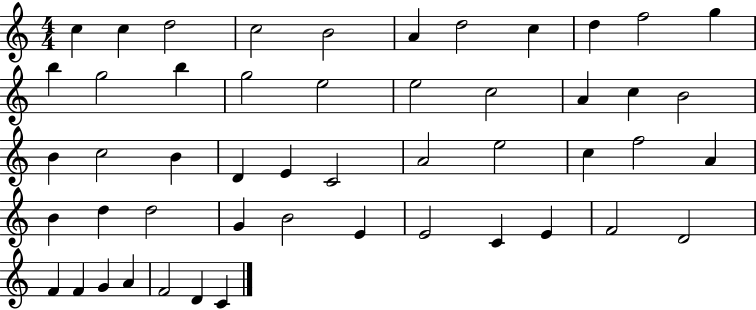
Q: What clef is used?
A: treble